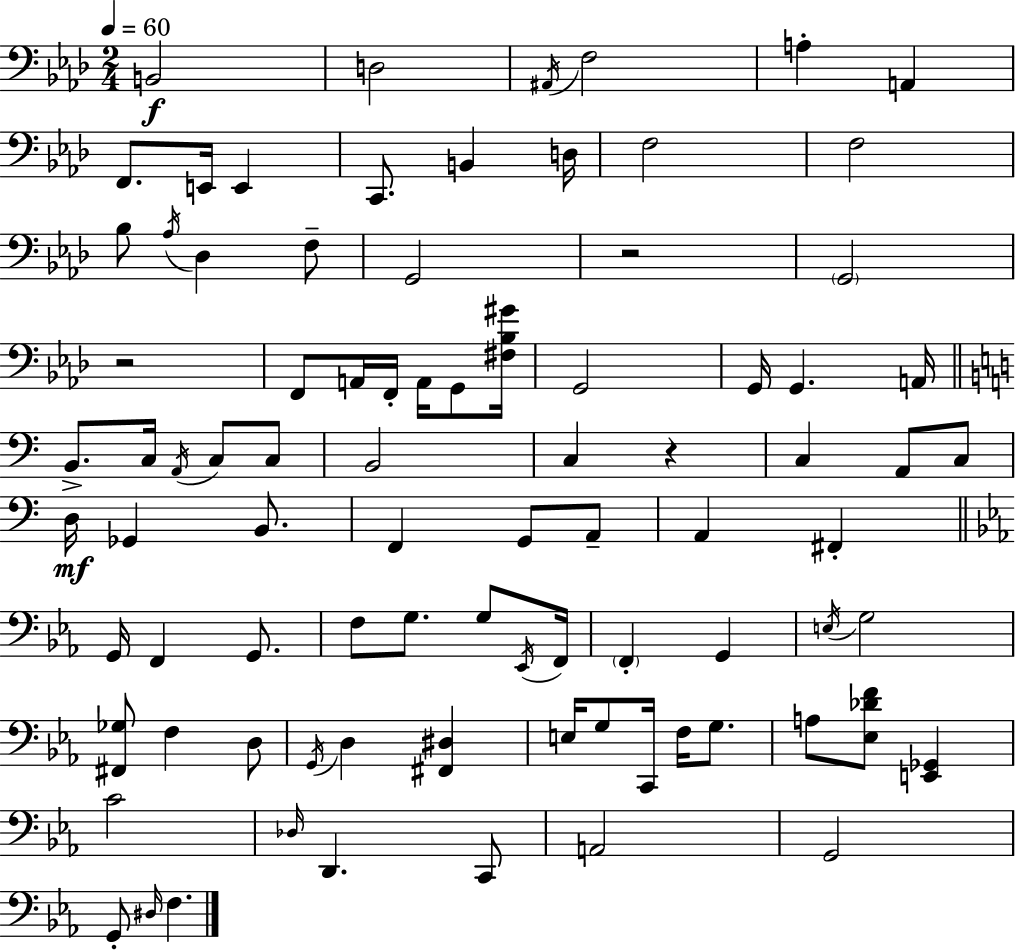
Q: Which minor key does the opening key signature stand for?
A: F minor